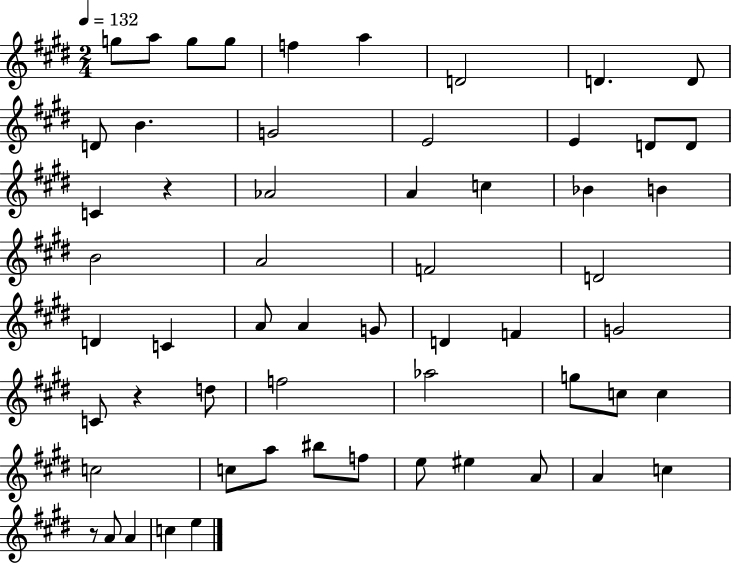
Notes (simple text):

G5/e A5/e G5/e G5/e F5/q A5/q D4/h D4/q. D4/e D4/e B4/q. G4/h E4/h E4/q D4/e D4/e C4/q R/q Ab4/h A4/q C5/q Bb4/q B4/q B4/h A4/h F4/h D4/h D4/q C4/q A4/e A4/q G4/e D4/q F4/q G4/h C4/e R/q D5/e F5/h Ab5/h G5/e C5/e C5/q C5/h C5/e A5/e B#5/e F5/e E5/e E#5/q A4/e A4/q C5/q R/e A4/e A4/q C5/q E5/q